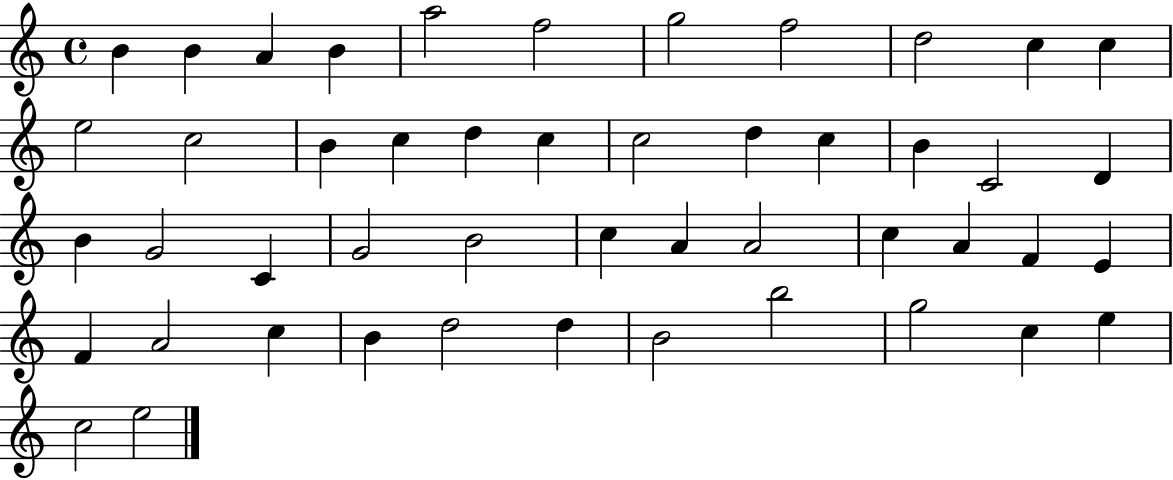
B4/q B4/q A4/q B4/q A5/h F5/h G5/h F5/h D5/h C5/q C5/q E5/h C5/h B4/q C5/q D5/q C5/q C5/h D5/q C5/q B4/q C4/h D4/q B4/q G4/h C4/q G4/h B4/h C5/q A4/q A4/h C5/q A4/q F4/q E4/q F4/q A4/h C5/q B4/q D5/h D5/q B4/h B5/h G5/h C5/q E5/q C5/h E5/h